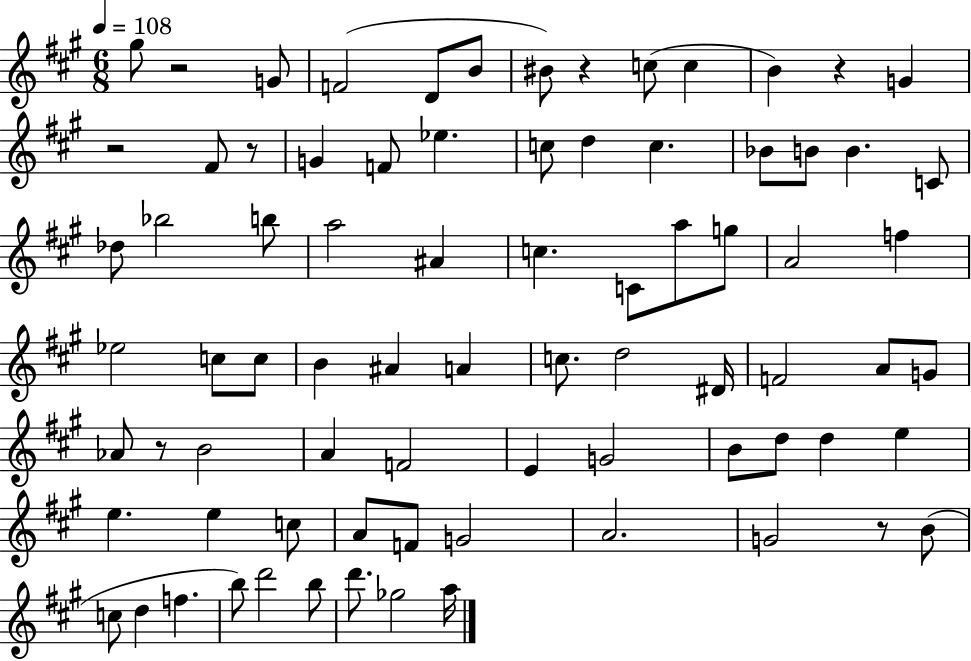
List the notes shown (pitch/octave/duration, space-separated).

G#5/e R/h G4/e F4/h D4/e B4/e B#4/e R/q C5/e C5/q B4/q R/q G4/q R/h F#4/e R/e G4/q F4/e Eb5/q. C5/e D5/q C5/q. Bb4/e B4/e B4/q. C4/e Db5/e Bb5/h B5/e A5/h A#4/q C5/q. C4/e A5/e G5/e A4/h F5/q Eb5/h C5/e C5/e B4/q A#4/q A4/q C5/e. D5/h D#4/s F4/h A4/e G4/e Ab4/e R/e B4/h A4/q F4/h E4/q G4/h B4/e D5/e D5/q E5/q E5/q. E5/q C5/e A4/e F4/e G4/h A4/h. G4/h R/e B4/e C5/e D5/q F5/q. B5/e D6/h B5/e D6/e. Gb5/h A5/s